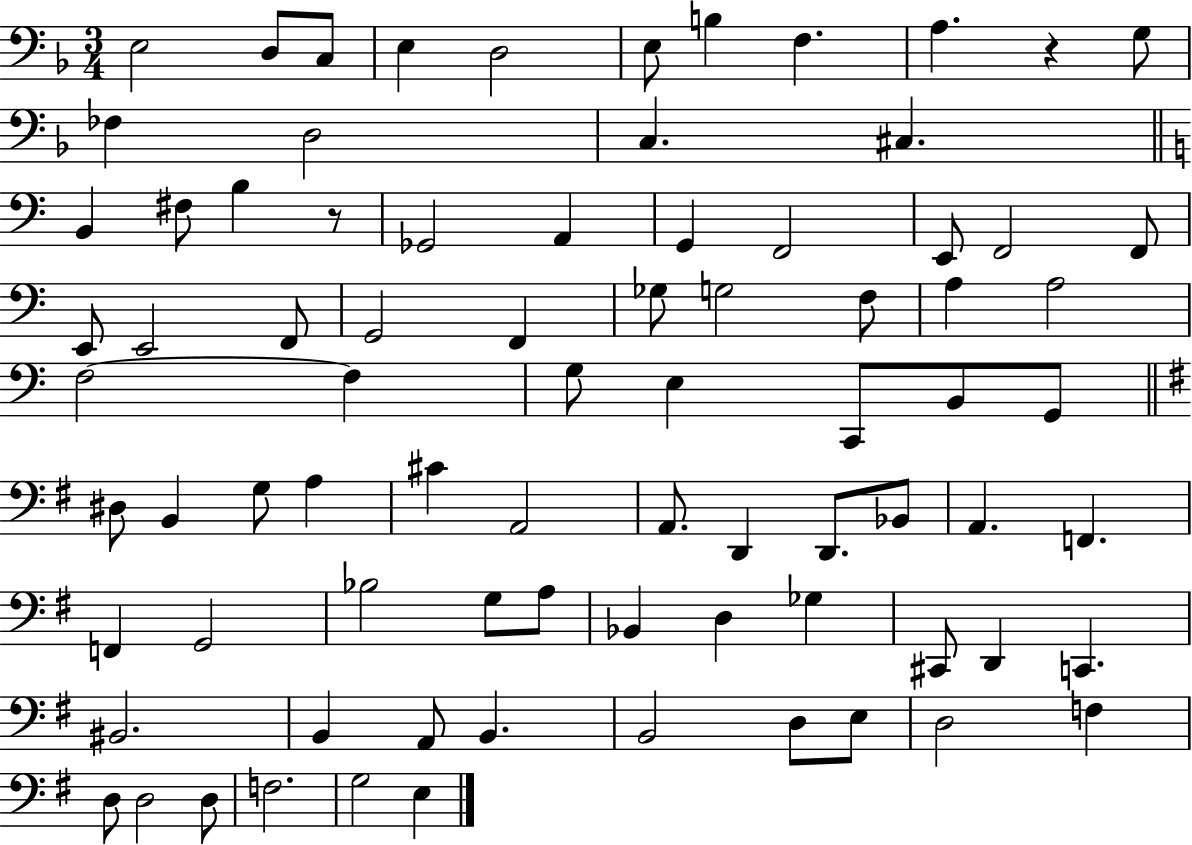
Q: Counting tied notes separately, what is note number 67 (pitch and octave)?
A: A2